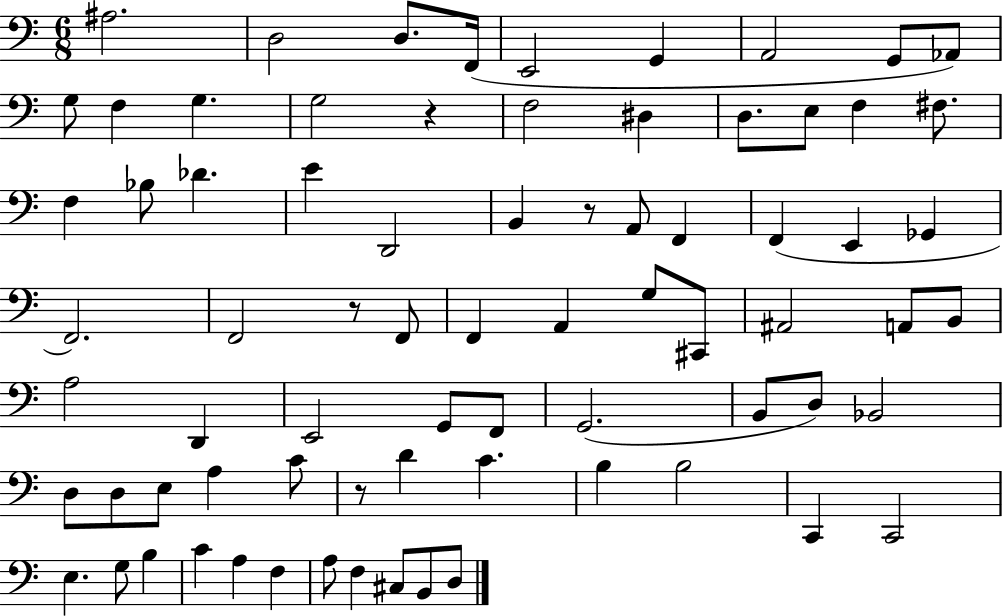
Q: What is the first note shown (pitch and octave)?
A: A#3